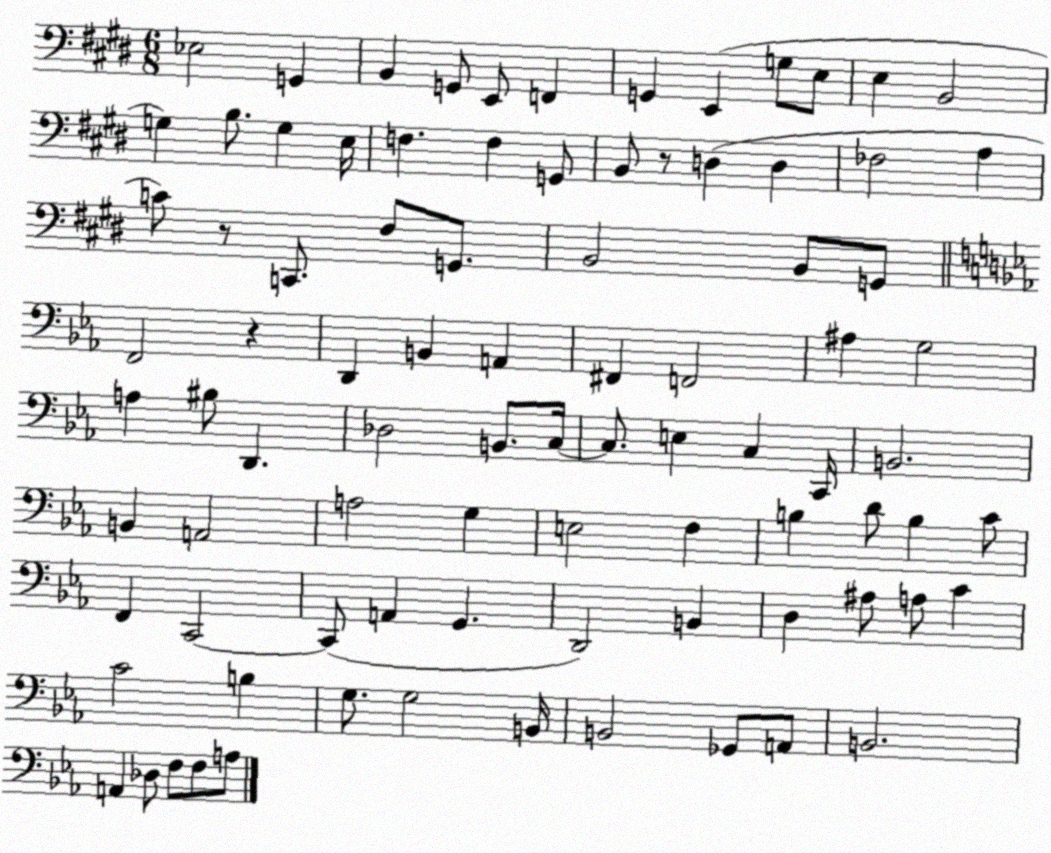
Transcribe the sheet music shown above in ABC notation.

X:1
T:
M:6/8
L:1/8
K:E clef=bass
_E,4 =G,,2 | B,,2 =G,, E,, =F,,2 | =G,,2 (E,,2 =G, E, | E,2 B,,4 |
=G,2) B,3/2 =G,2 E,/2 | =F,3 =F,2 =G,, | B,, z (=D,2 =D,2 | _F,4 A,2 |
=C) z =C,,3/2 F, =G,,3/2 | B,,4 B,, =G,, ||
K:Eb clef=bass
F,,4 z2 | D,,2 =B,,2 =A,,2 | ^F,,2 =F,,4 | ^A,2 G,4 |
=A,2 ^B, D,,3 | _D,4 =B,,3/2 C,/2- | C,3/2 =E,2 C,2 C,,/2 | =B,,6 |
=B,,2 =A,,4 | =A,4 G,2 | =E,4 F,2 | =B,2 D =B,2 C |
F,,2 C,,4- | (C,, =A,,2 G,,3 | D,,4) =B,,2 | D,2 ^A, =A, C2 |
C4 =B,2 | G,3/2 G,4 =B,,/2 | =B,,4 _G,, =A,, | =B,,6 |
=A,,2 _D, F, F, =A, |]